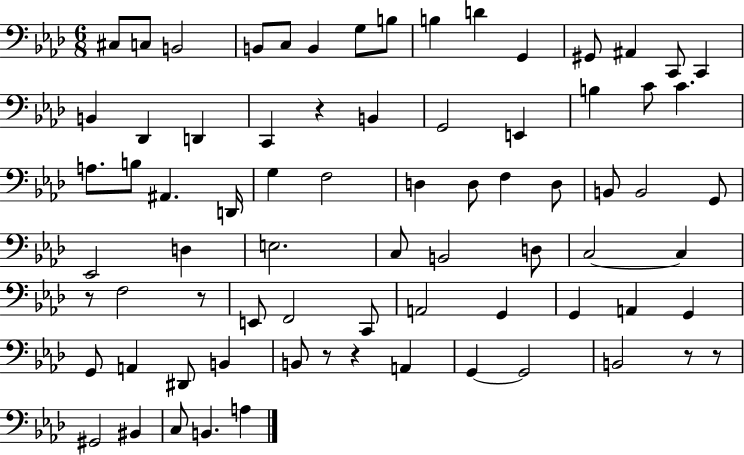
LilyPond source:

{
  \clef bass
  \numericTimeSignature
  \time 6/8
  \key aes \major
  cis8 c8 b,2 | b,8 c8 b,4 g8 b8 | b4 d'4 g,4 | gis,8 ais,4 c,8 c,4 | \break b,4 des,4 d,4 | c,4 r4 b,4 | g,2 e,4 | b4 c'8 c'4. | \break a8. b8 ais,4. d,16 | g4 f2 | d4 d8 f4 d8 | b,8 b,2 g,8 | \break ees,2 d4 | e2. | c8 b,2 d8 | c2~ c4 | \break r8 f2 r8 | e,8 f,2 c,8 | a,2 g,4 | g,4 a,4 g,4 | \break g,8 a,4 dis,8 b,4 | b,8 r8 r4 a,4 | g,4~ g,2 | b,2 r8 r8 | \break gis,2 bis,4 | c8 b,4. a4 | \bar "|."
}